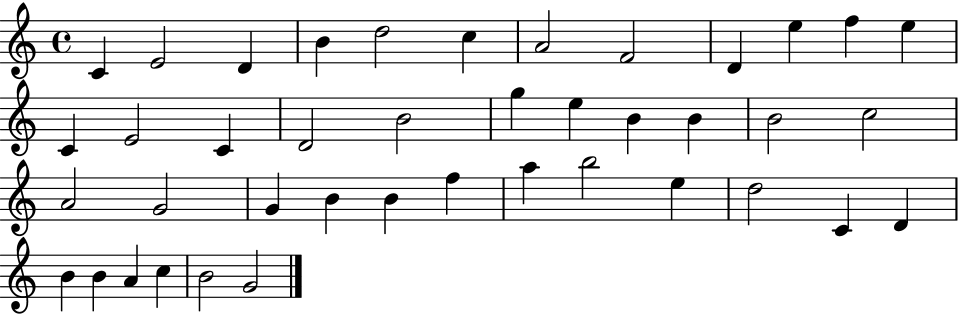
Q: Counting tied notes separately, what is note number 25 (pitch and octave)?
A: G4